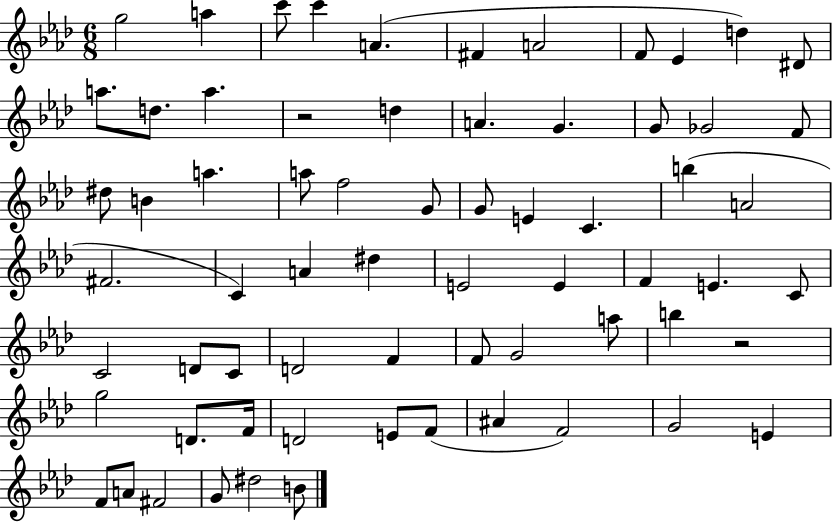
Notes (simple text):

G5/h A5/q C6/e C6/q A4/q. F#4/q A4/h F4/e Eb4/q D5/q D#4/e A5/e. D5/e. A5/q. R/h D5/q A4/q. G4/q. G4/e Gb4/h F4/e D#5/e B4/q A5/q. A5/e F5/h G4/e G4/e E4/q C4/q. B5/q A4/h F#4/h. C4/q A4/q D#5/q E4/h E4/q F4/q E4/q. C4/e C4/h D4/e C4/e D4/h F4/q F4/e G4/h A5/e B5/q R/h G5/h D4/e. F4/s D4/h E4/e F4/e A#4/q F4/h G4/h E4/q F4/e A4/e F#4/h G4/e D#5/h B4/e